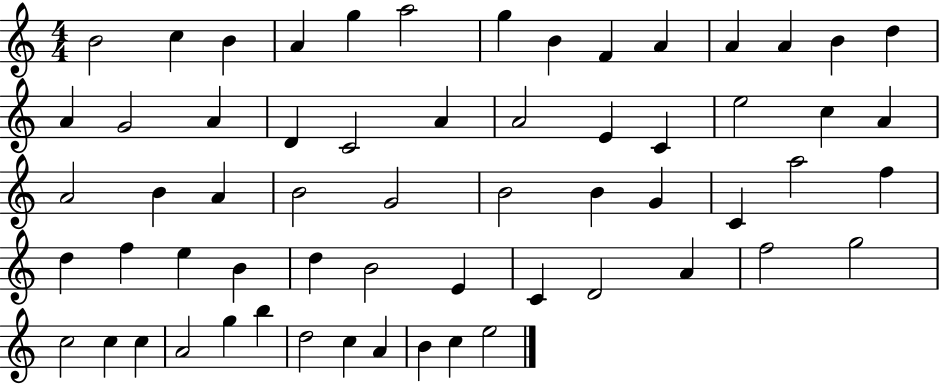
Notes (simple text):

B4/h C5/q B4/q A4/q G5/q A5/h G5/q B4/q F4/q A4/q A4/q A4/q B4/q D5/q A4/q G4/h A4/q D4/q C4/h A4/q A4/h E4/q C4/q E5/h C5/q A4/q A4/h B4/q A4/q B4/h G4/h B4/h B4/q G4/q C4/q A5/h F5/q D5/q F5/q E5/q B4/q D5/q B4/h E4/q C4/q D4/h A4/q F5/h G5/h C5/h C5/q C5/q A4/h G5/q B5/q D5/h C5/q A4/q B4/q C5/q E5/h